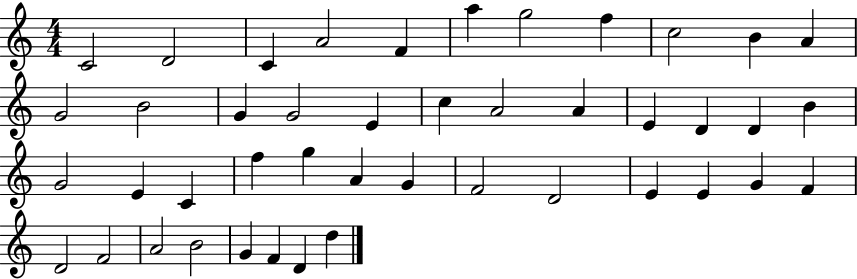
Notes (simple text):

C4/h D4/h C4/q A4/h F4/q A5/q G5/h F5/q C5/h B4/q A4/q G4/h B4/h G4/q G4/h E4/q C5/q A4/h A4/q E4/q D4/q D4/q B4/q G4/h E4/q C4/q F5/q G5/q A4/q G4/q F4/h D4/h E4/q E4/q G4/q F4/q D4/h F4/h A4/h B4/h G4/q F4/q D4/q D5/q